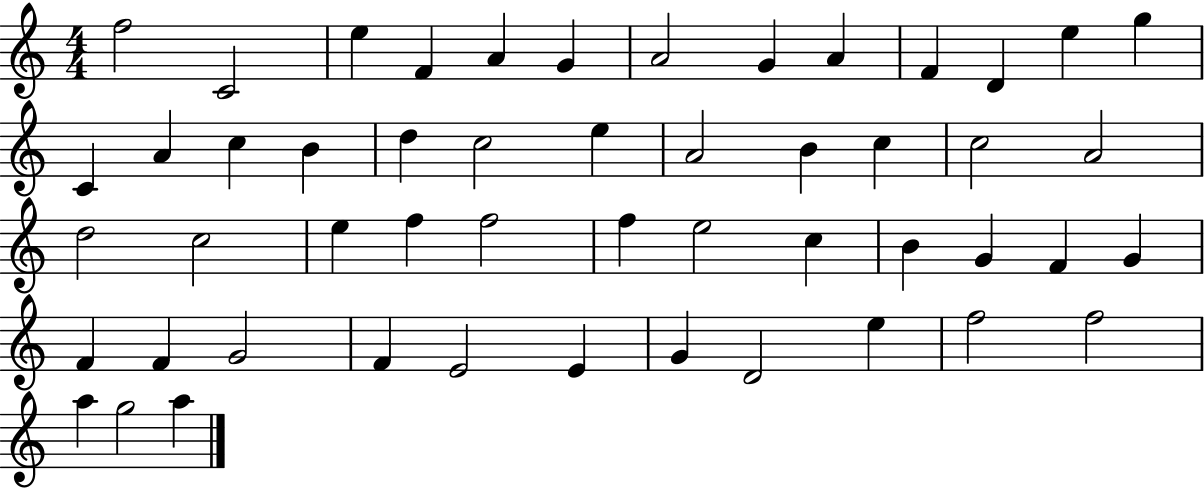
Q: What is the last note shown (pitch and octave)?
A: A5